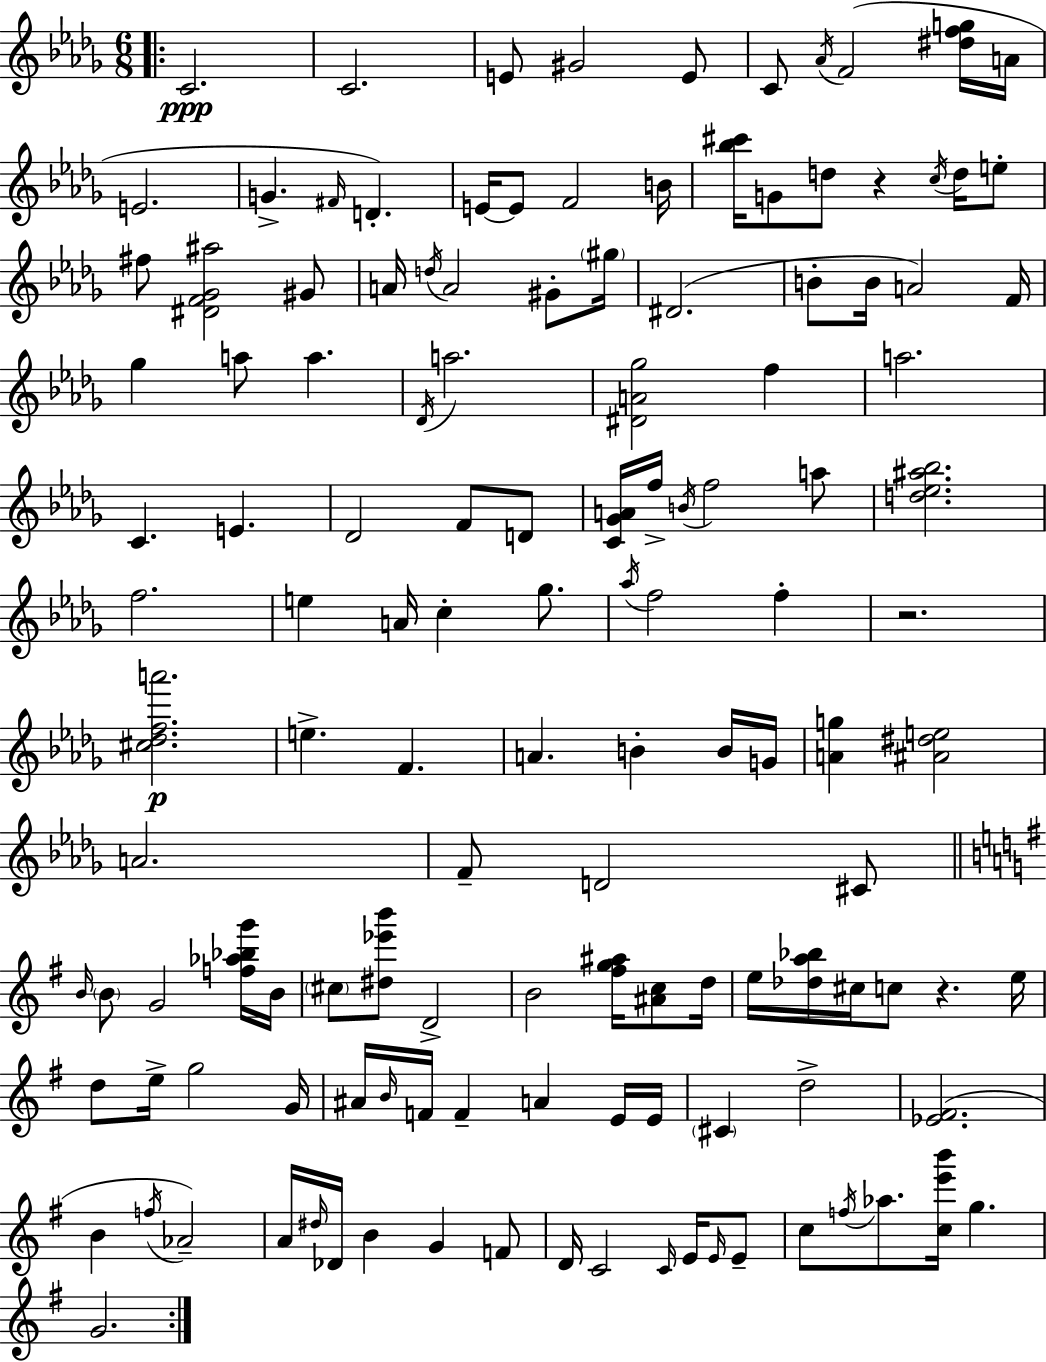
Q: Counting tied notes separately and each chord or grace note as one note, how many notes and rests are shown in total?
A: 132